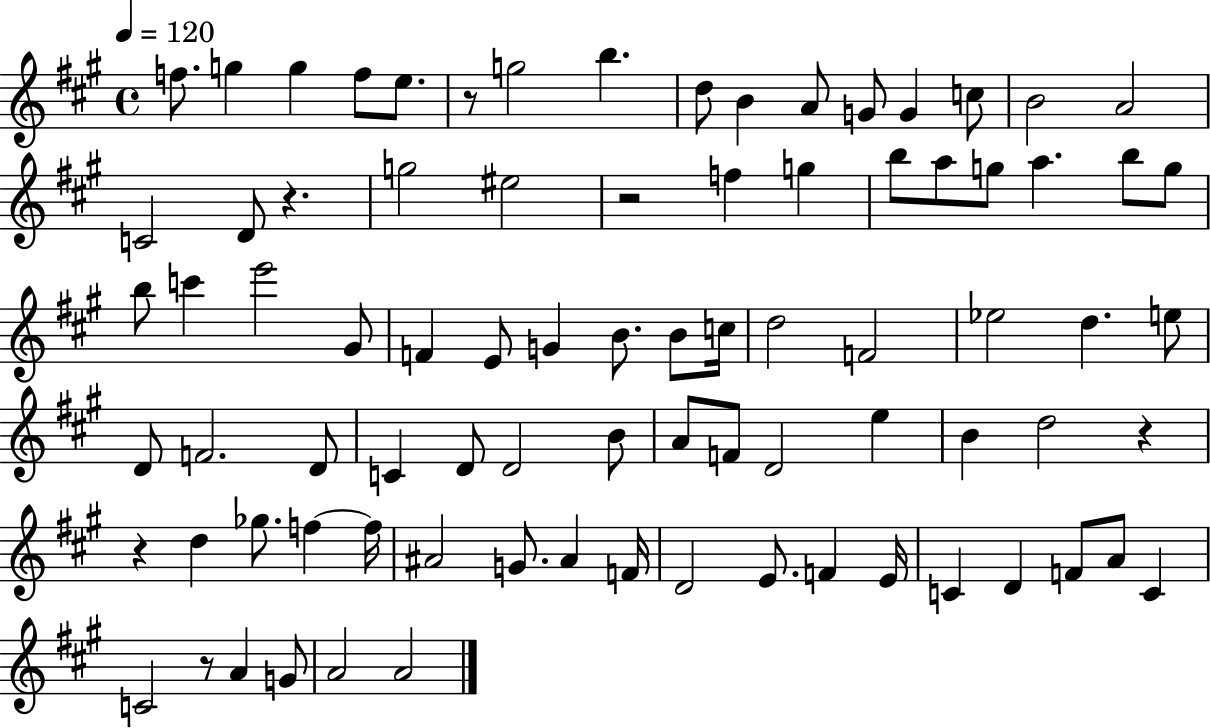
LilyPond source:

{
  \clef treble
  \time 4/4
  \defaultTimeSignature
  \key a \major
  \tempo 4 = 120
  f''8. g''4 g''4 f''8 e''8. | r8 g''2 b''4. | d''8 b'4 a'8 g'8 g'4 c''8 | b'2 a'2 | \break c'2 d'8 r4. | g''2 eis''2 | r2 f''4 g''4 | b''8 a''8 g''8 a''4. b''8 g''8 | \break b''8 c'''4 e'''2 gis'8 | f'4 e'8 g'4 b'8. b'8 c''16 | d''2 f'2 | ees''2 d''4. e''8 | \break d'8 f'2. d'8 | c'4 d'8 d'2 b'8 | a'8 f'8 d'2 e''4 | b'4 d''2 r4 | \break r4 d''4 ges''8. f''4~ f''16 | ais'2 g'8. ais'4 f'16 | d'2 e'8. f'4 e'16 | c'4 d'4 f'8 a'8 c'4 | \break c'2 r8 a'4 g'8 | a'2 a'2 | \bar "|."
}